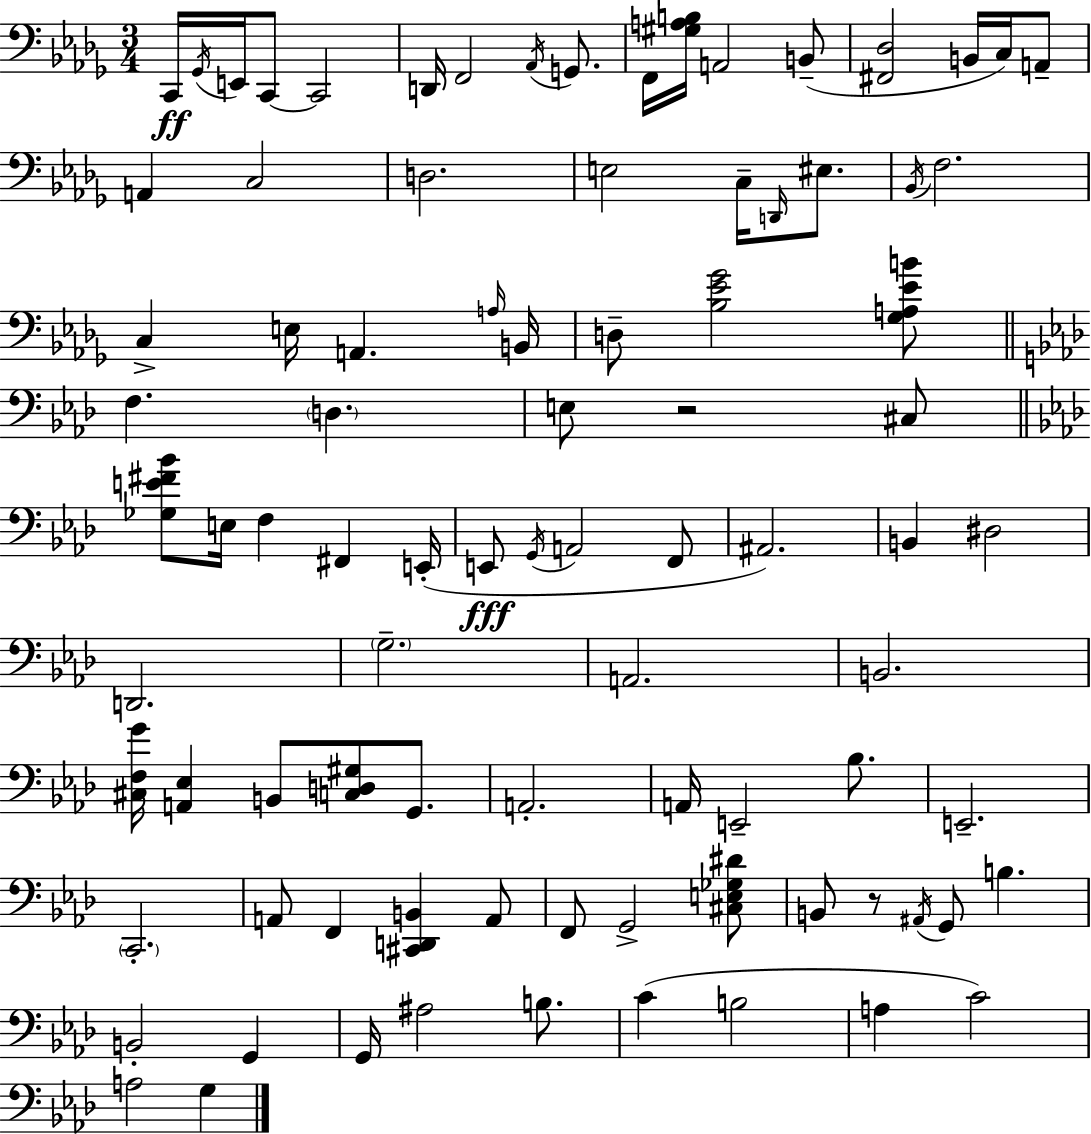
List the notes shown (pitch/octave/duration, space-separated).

C2/s {Gb2/s} E2/s C2/e C2/h D2/s F2/h {Ab2/s} G2/e. F2/s [G#3,A3,B3]/s A2/h B2/e [F#2,Db3]/h B2/s C3/s A2/e A2/q C3/h D3/h. E3/h C3/s {D2/s} E#3/e. {Bb2/s} F3/h. C3/q E3/s A2/q. {A3/s} B2/s D3/e [Bb3,Eb4,Gb4]/h [Gb3,A3,Eb4,B4]/e F3/q. D3/q. E3/e R/h C#3/e [Gb3,E4,F#4,Bb4]/e E3/s F3/q F#2/q E2/s E2/e {G2/s} A2/h F2/e A#2/h. B2/q D#3/h D2/h. G3/h. A2/h. B2/h. [C#3,F3,G4]/s [A2,Eb3]/q B2/e [C3,D3,G#3]/e G2/e. A2/h. A2/s E2/h Bb3/e. E2/h. C2/h. A2/e F2/q [C#2,D2,B2]/q A2/e F2/e G2/h [C#3,E3,Gb3,D#4]/e B2/e R/e {A#2/s} G2/e B3/q. B2/h G2/q G2/s A#3/h B3/e. C4/q B3/h A3/q C4/h A3/h G3/q